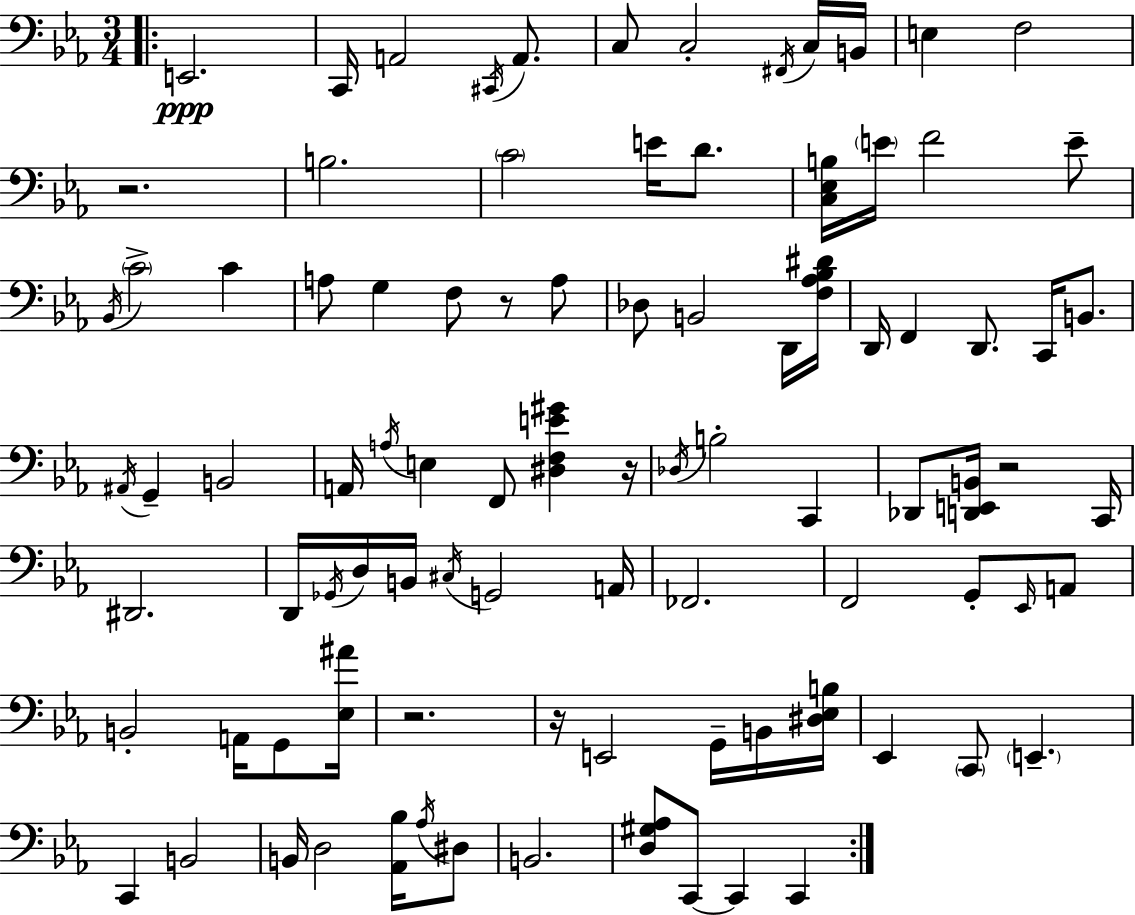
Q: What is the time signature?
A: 3/4